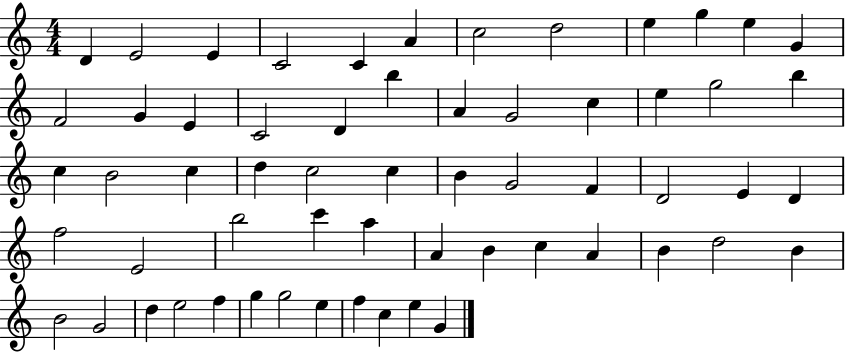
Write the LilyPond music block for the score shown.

{
  \clef treble
  \numericTimeSignature
  \time 4/4
  \key c \major
  d'4 e'2 e'4 | c'2 c'4 a'4 | c''2 d''2 | e''4 g''4 e''4 g'4 | \break f'2 g'4 e'4 | c'2 d'4 b''4 | a'4 g'2 c''4 | e''4 g''2 b''4 | \break c''4 b'2 c''4 | d''4 c''2 c''4 | b'4 g'2 f'4 | d'2 e'4 d'4 | \break f''2 e'2 | b''2 c'''4 a''4 | a'4 b'4 c''4 a'4 | b'4 d''2 b'4 | \break b'2 g'2 | d''4 e''2 f''4 | g''4 g''2 e''4 | f''4 c''4 e''4 g'4 | \break \bar "|."
}